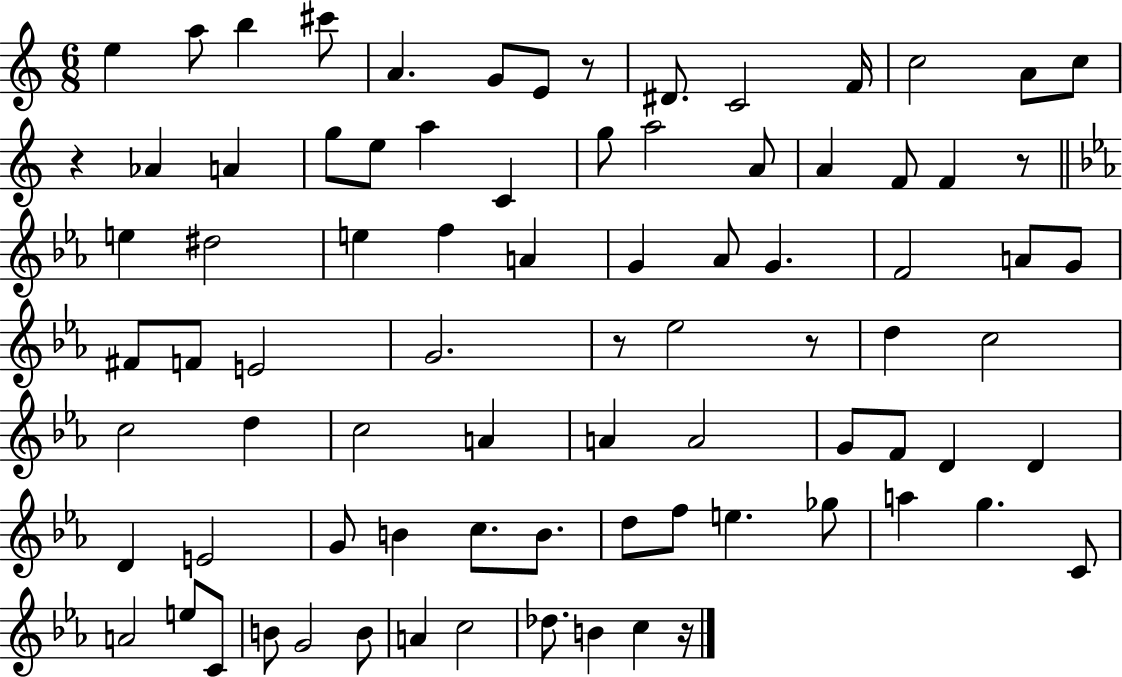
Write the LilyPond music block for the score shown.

{
  \clef treble
  \numericTimeSignature
  \time 6/8
  \key c \major
  e''4 a''8 b''4 cis'''8 | a'4. g'8 e'8 r8 | dis'8. c'2 f'16 | c''2 a'8 c''8 | \break r4 aes'4 a'4 | g''8 e''8 a''4 c'4 | g''8 a''2 a'8 | a'4 f'8 f'4 r8 | \break \bar "||" \break \key ees \major e''4 dis''2 | e''4 f''4 a'4 | g'4 aes'8 g'4. | f'2 a'8 g'8 | \break fis'8 f'8 e'2 | g'2. | r8 ees''2 r8 | d''4 c''2 | \break c''2 d''4 | c''2 a'4 | a'4 a'2 | g'8 f'8 d'4 d'4 | \break d'4 e'2 | g'8 b'4 c''8. b'8. | d''8 f''8 e''4. ges''8 | a''4 g''4. c'8 | \break a'2 e''8 c'8 | b'8 g'2 b'8 | a'4 c''2 | des''8. b'4 c''4 r16 | \break \bar "|."
}